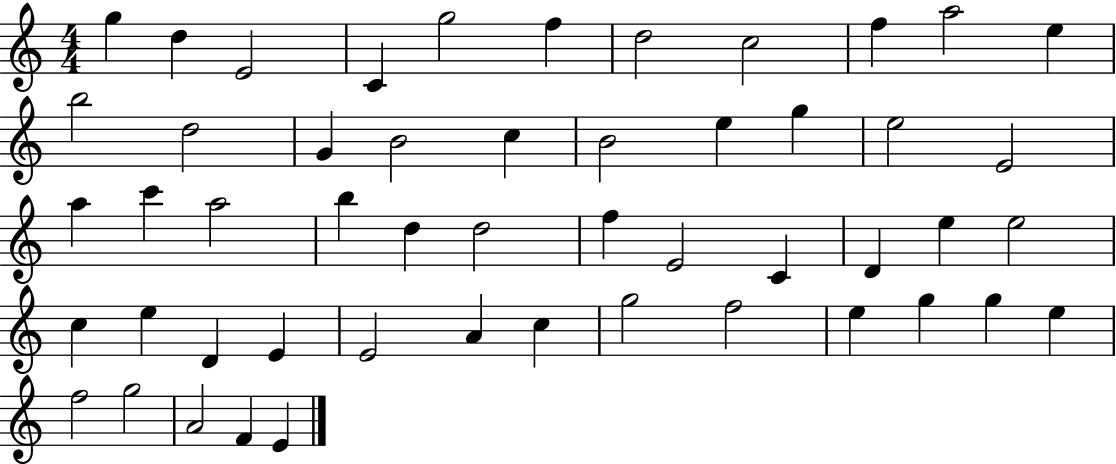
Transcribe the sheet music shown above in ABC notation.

X:1
T:
M:4/4
L:1/8
K:C
g2 d2 E4 | C2 g4 f2 | d4 c4 | f2 a4 e2 |
b4 d4 | G2 B4 c2 | B4 e2 g2 | e4 E4 |
a2 c'2 a4 | b2 d2 d4 | f2 E4 C2 | D2 e2 e4 |
c2 e2 D2 E2 | E4 A2 c2 | g4 f4 | e2 g2 g2 e2 |
f4 g4 | A4 F2 E2 |]